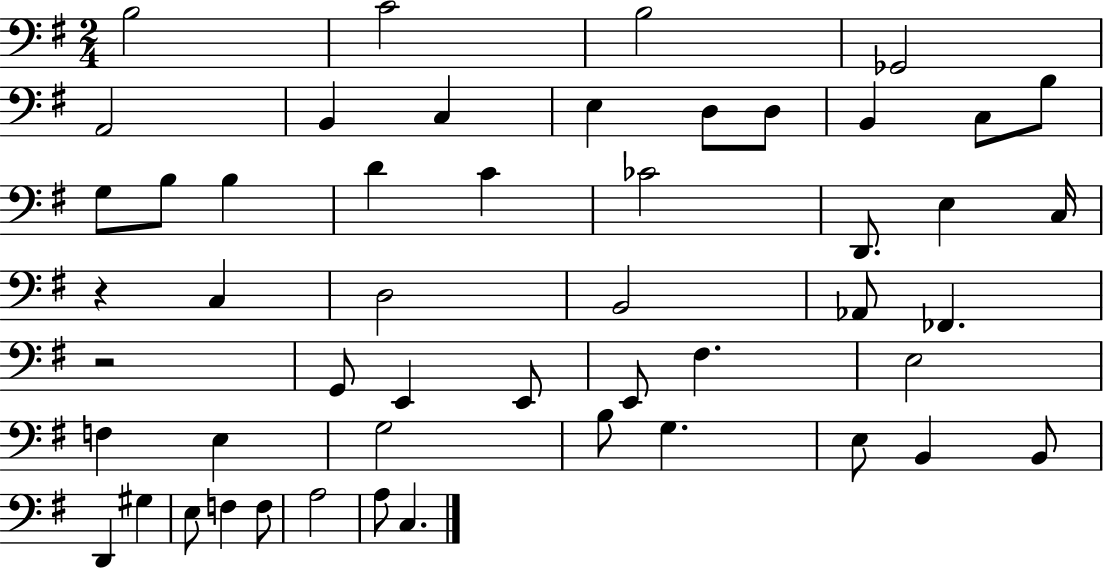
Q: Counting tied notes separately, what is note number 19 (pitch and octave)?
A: Cb4